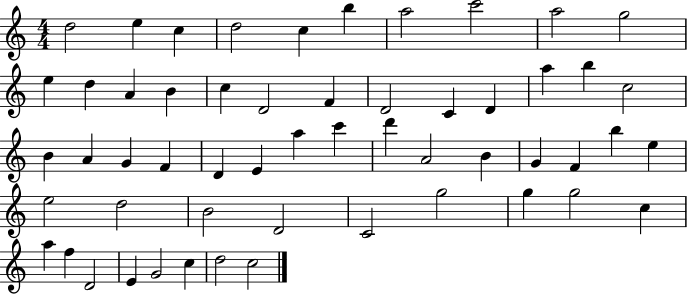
D5/h E5/q C5/q D5/h C5/q B5/q A5/h C6/h A5/h G5/h E5/q D5/q A4/q B4/q C5/q D4/h F4/q D4/h C4/q D4/q A5/q B5/q C5/h B4/q A4/q G4/q F4/q D4/q E4/q A5/q C6/q D6/q A4/h B4/q G4/q F4/q B5/q E5/q E5/h D5/h B4/h D4/h C4/h G5/h G5/q G5/h C5/q A5/q F5/q D4/h E4/q G4/h C5/q D5/h C5/h